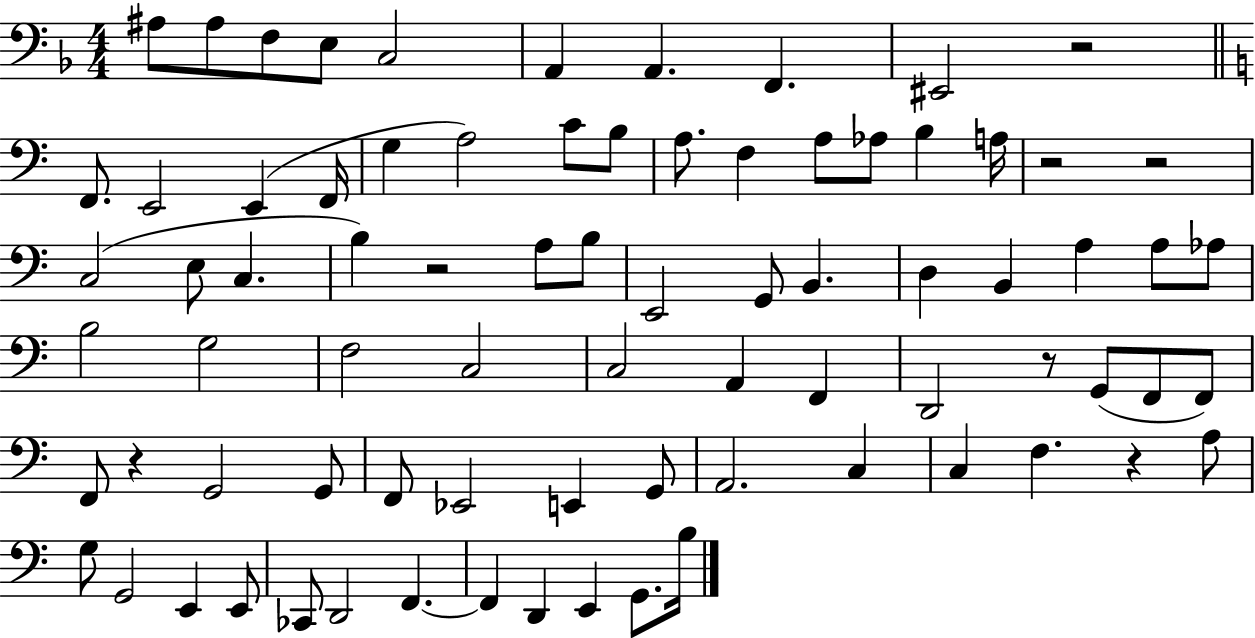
X:1
T:
M:4/4
L:1/8
K:F clef=bass
^A, ^A, F, E, C,4 | A,,2 A,,3 F,,3 | ^E,,4 z4 ||
K:Am clef=bass
F,,3/2 E,,4 (E,,2 F,,/2 | G,2 A,4) C B, | A,3/2 F,2 A, _A, B,2 =A,/2 | z4 z4 |
(C,4 E, C,3 | B,2) z4 A, B, | E,,4 G,, B,,3 | D,2 B,,2 A,2 A, _A, |
B,4 G,4 | F,4 C,4 | C,4 A,,2 F,,2 | D,,4 z (G,, F,, F,,) |
F,, z2 G,,4 G,, | F,, _E,,4 =E,,2 G,, | A,,6 C,2 | C,2 F,3 z2 A, |
G, G,,4 E,,2 E,, | _C,, D,,4 F,,3- | F,,2 D,,2 E,,2 G,,3/2 B,/2 |]